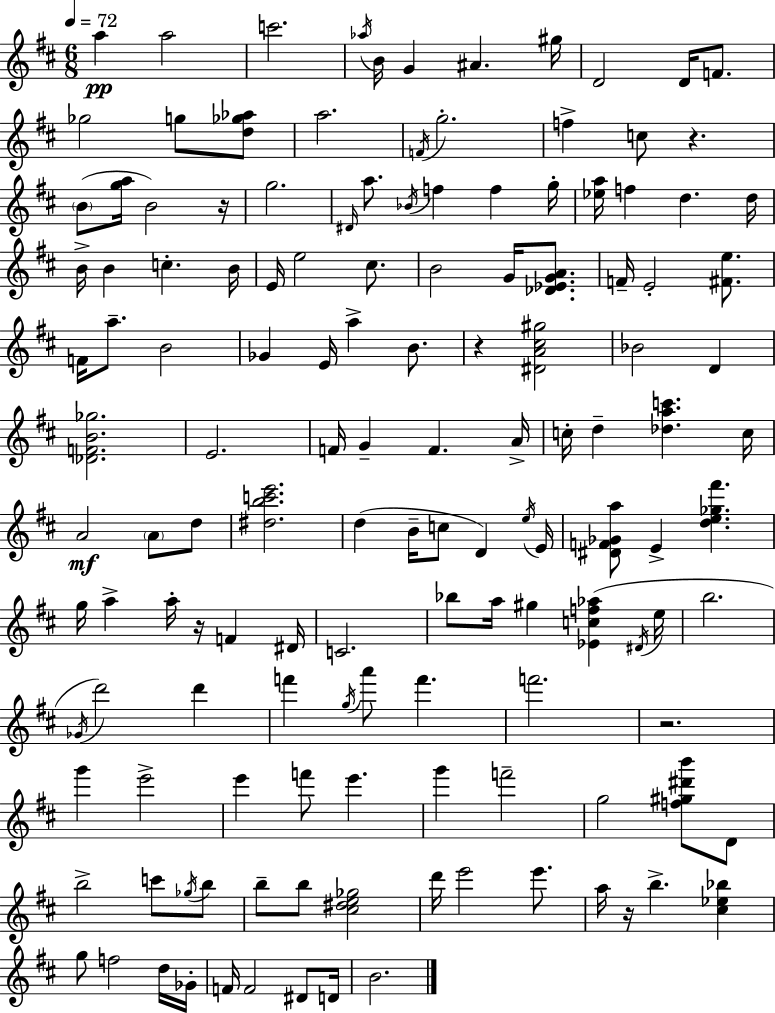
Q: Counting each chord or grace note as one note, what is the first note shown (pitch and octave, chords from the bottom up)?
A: A5